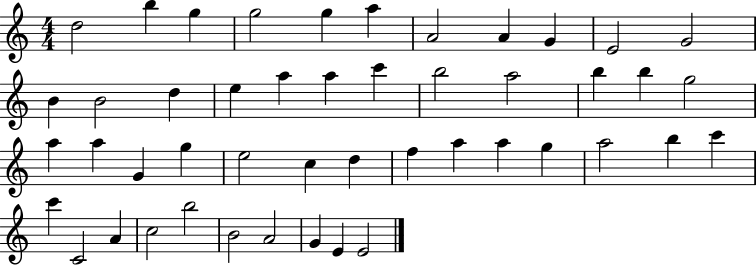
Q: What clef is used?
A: treble